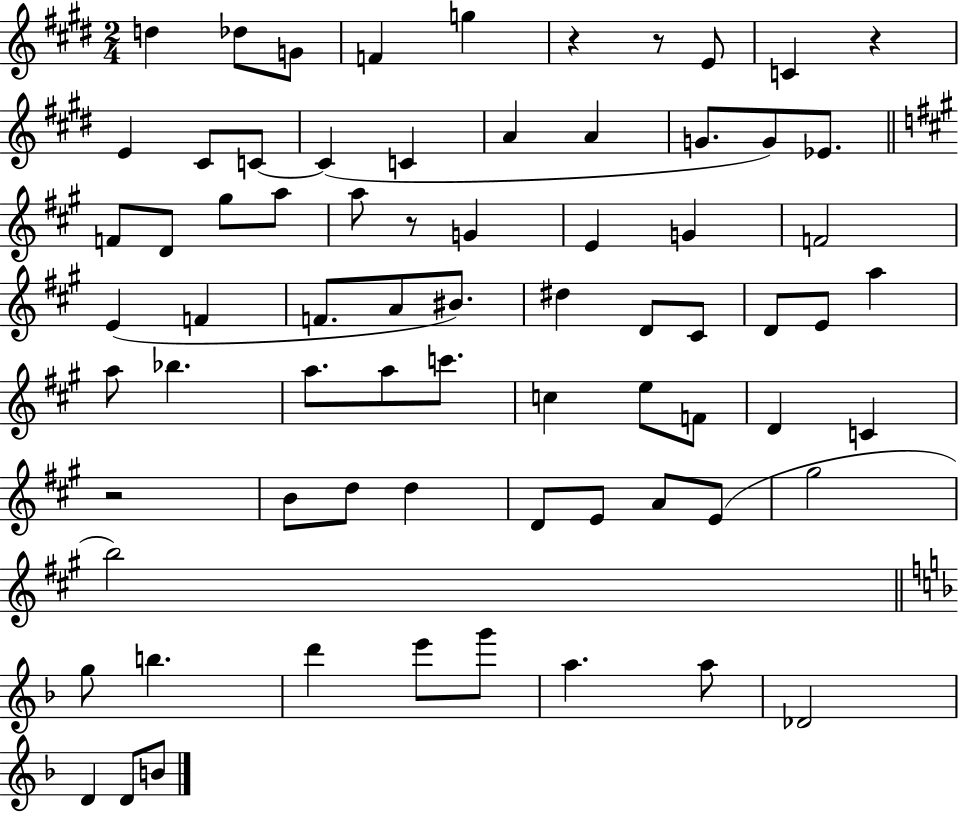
{
  \clef treble
  \numericTimeSignature
  \time 2/4
  \key e \major
  d''4 des''8 g'8 | f'4 g''4 | r4 r8 e'8 | c'4 r4 | \break e'4 cis'8 c'8~ | c'4( c'4 | a'4 a'4 | g'8. g'8) ees'8. | \break \bar "||" \break \key a \major f'8 d'8 gis''8 a''8 | a''8 r8 g'4 | e'4 g'4 | f'2 | \break e'4( f'4 | f'8. a'8 bis'8.) | dis''4 d'8 cis'8 | d'8 e'8 a''4 | \break a''8 bes''4. | a''8. a''8 c'''8. | c''4 e''8 f'8 | d'4 c'4 | \break r2 | b'8 d''8 d''4 | d'8 e'8 a'8 e'8( | gis''2 | \break b''2) | \bar "||" \break \key f \major g''8 b''4. | d'''4 e'''8 g'''8 | a''4. a''8 | des'2 | \break d'4 d'8 b'8 | \bar "|."
}